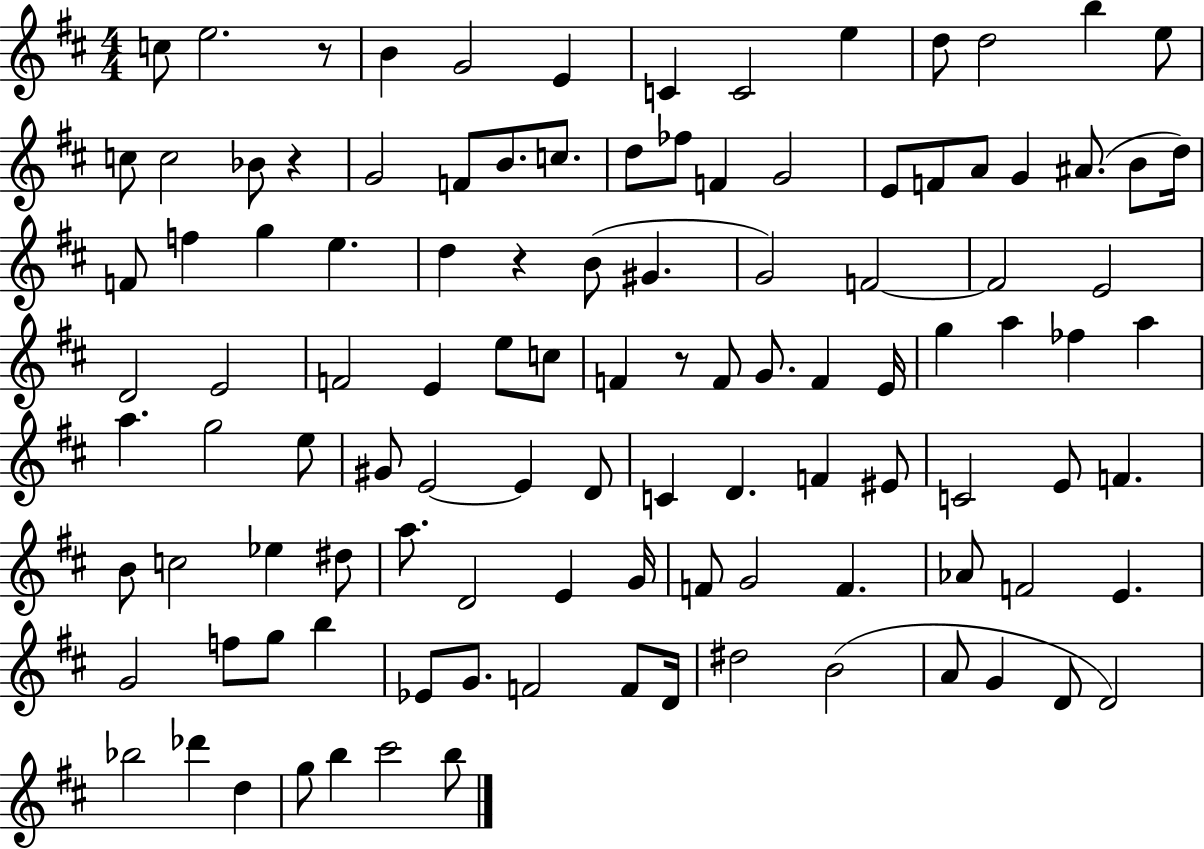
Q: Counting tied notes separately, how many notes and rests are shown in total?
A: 110